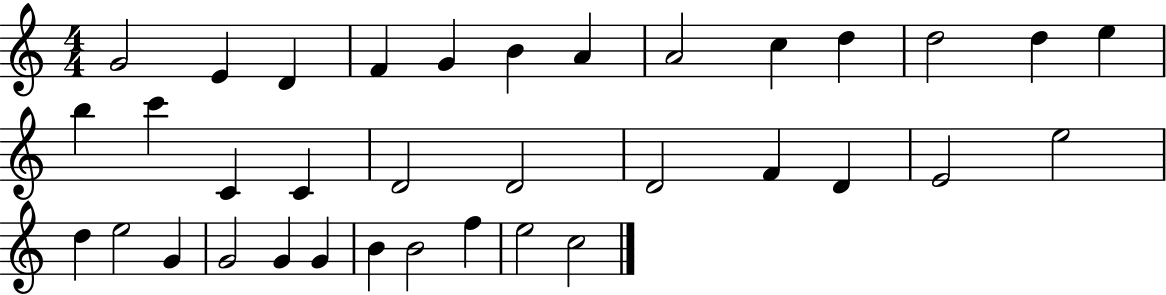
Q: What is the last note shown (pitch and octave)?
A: C5